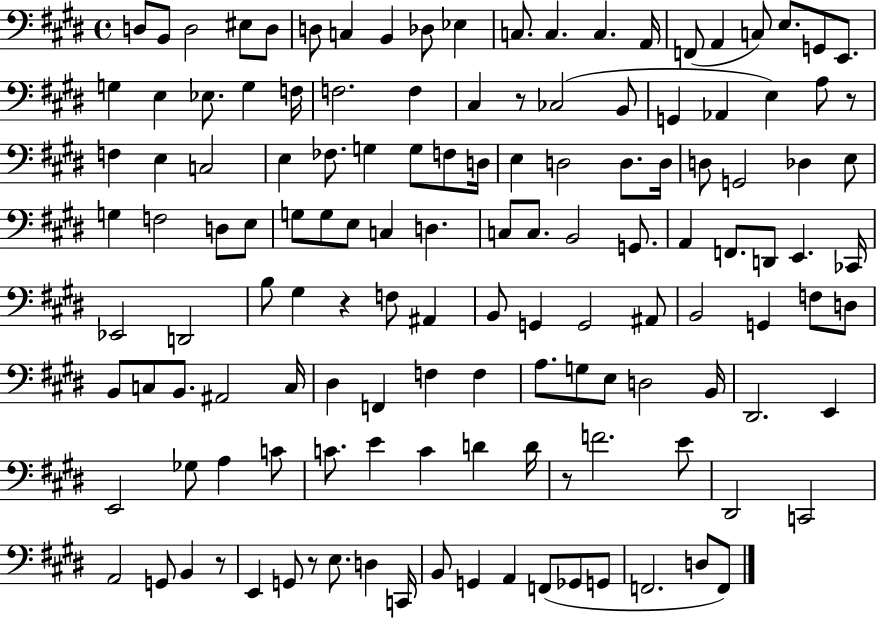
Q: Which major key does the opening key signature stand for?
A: E major